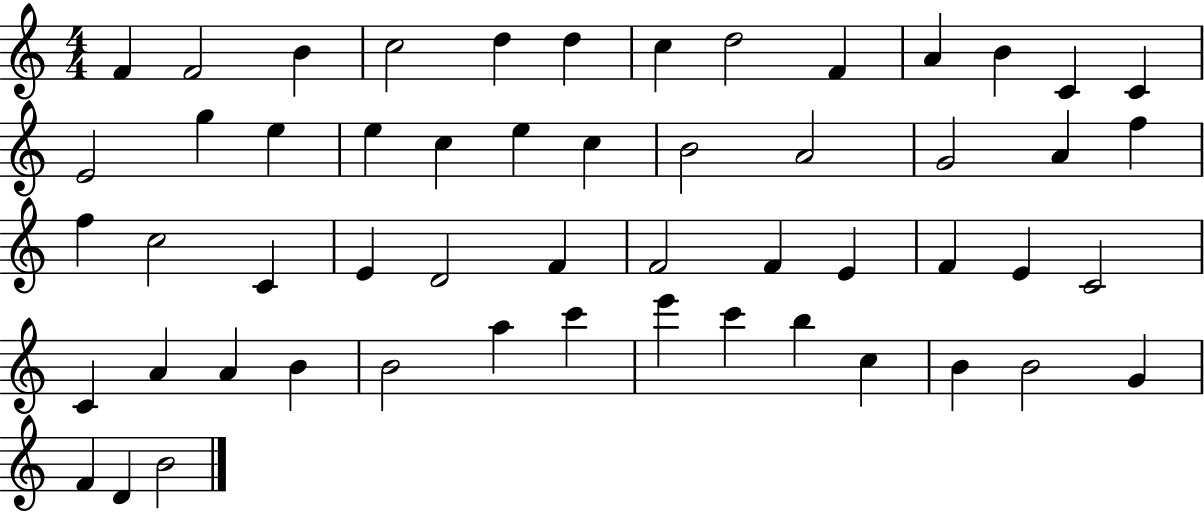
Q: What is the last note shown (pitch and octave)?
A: B4